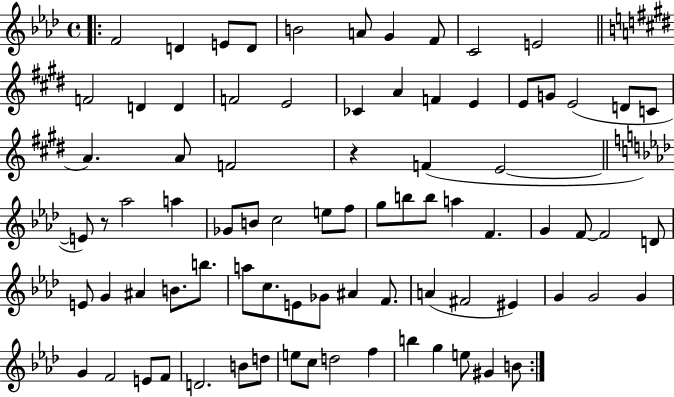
F4/h D4/q E4/e D4/e B4/h A4/e G4/q F4/e C4/h E4/h F4/h D4/q D4/q F4/h E4/h Cb4/q A4/q F4/q E4/q E4/e G4/e E4/h D4/e C4/e A4/q. A4/e F4/h R/q F4/q E4/h E4/e R/e Ab5/h A5/q Gb4/e B4/e C5/h E5/e F5/e G5/e B5/e B5/e A5/q F4/q. G4/q F4/e F4/h D4/e E4/e G4/q A#4/q B4/e. B5/e. A5/e C5/e. E4/e Gb4/e A#4/q F4/e. A4/q F#4/h E#4/q G4/q G4/h G4/q G4/q F4/h E4/e F4/e D4/h. B4/e D5/e E5/e C5/e D5/h F5/q B5/q G5/q E5/e G#4/q B4/e